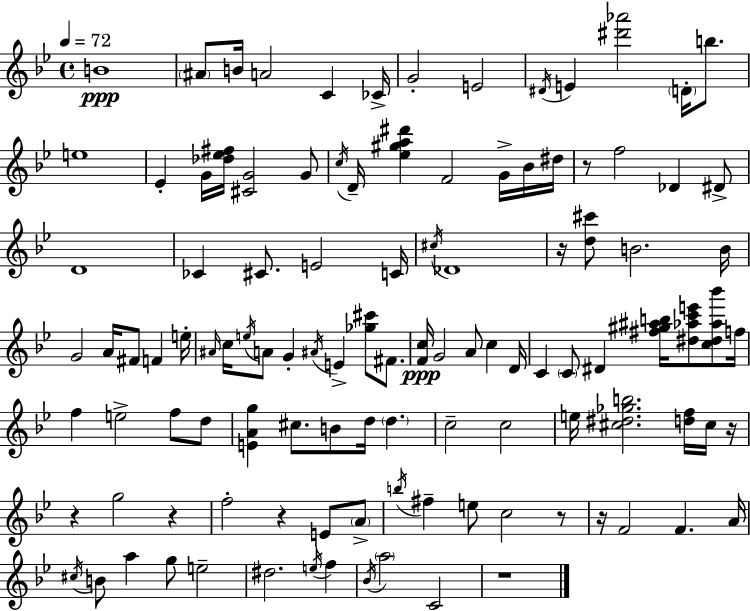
{
  \clef treble
  \time 4/4
  \defaultTimeSignature
  \key g \minor
  \tempo 4 = 72
  b'1\ppp | \parenthesize ais'8 b'16 a'2 c'4 ces'16-> | g'2-. e'2 | \acciaccatura { dis'16 } e'4 <dis''' aes'''>2 \parenthesize d'16-. b''8. | \break e''1 | ees'4-. g'16 <des'' ees'' fis''>16 <cis' g'>2 g'8 | \acciaccatura { c''16 } d'16-- <ees'' gis'' a'' dis'''>4 f'2 g'16-> bes'16 dis''16 | r8 f''2 des'4 dis'8-> | \break d'1 | ces'4 cis'8. e'2 c'16 | \acciaccatura { cis''16 } des'1 | r16 <d'' cis'''>8 b'2. b'16 | \break g'2 a'16 fis'8 f'4 e''16-. | \grace { ais'16 } c''16 \acciaccatura { e''16 } a'8 g'4-. \acciaccatura { ais'16 } e'4-> <ges'' cis'''>8 fis'8. | <f' c''>16\ppp g'2 a'8 c''4 d'16 | c'4 \parenthesize c'8 dis'4 <fis'' gis'' ais'' b''>16 <dis'' aes'' c''' e'''>8 <c'' dis'' aes'' bes'''>8 f''16 | \break f''4 e''2-> f''8 d''8 | <e' a' g''>4 cis''8. b'8 d''16 \parenthesize d''4. | c''2-- c''2 | e''16 <cis'' dis'' ges'' b''>2. <d'' f''>16 cis''16 r16 | \break r4 g''2 r4 | f''2-. r4 e'8 \parenthesize a'8-> | \acciaccatura { b''16 } fis''4-- e''8 c''2 r8 | r16 f'2 f'4. a'16 | \break \acciaccatura { cis''16 } b'8 a''4 g''8 e''2-- | dis''2. \acciaccatura { e''16 } f''4 | \acciaccatura { bes'16 } \parenthesize a''2 c'2 | r1 | \break \bar "|."
}